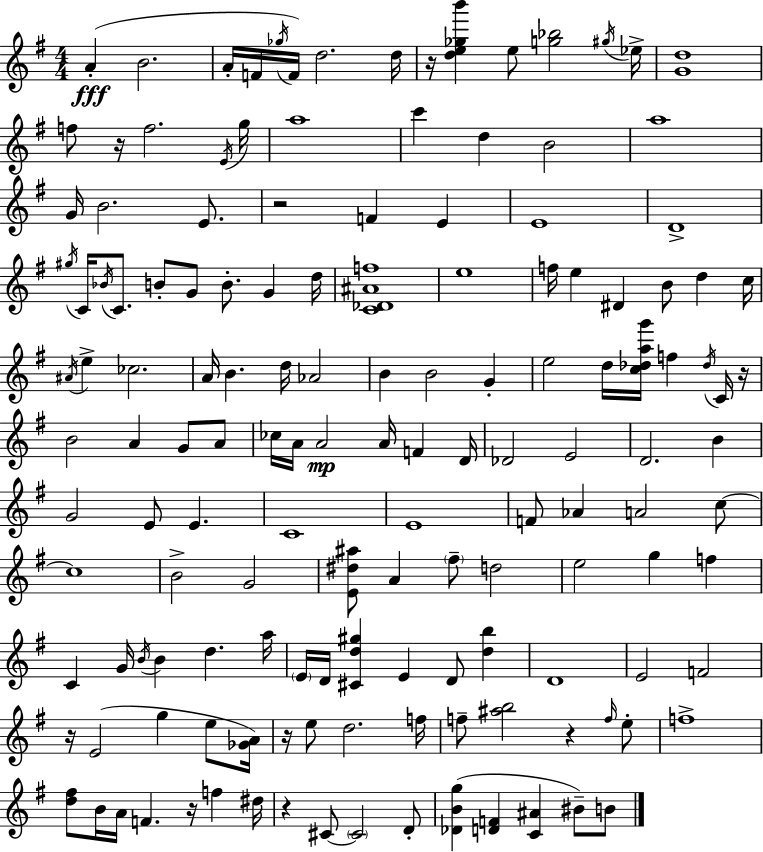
A4/q B4/h. A4/s F4/s {Gb5/s} F4/s D5/h. D5/s R/s [D5,E5,Gb5,B6]/q E5/e [G5,Bb5]/h {G#5/s} Eb5/s [G4,D5]/w F5/e R/s F5/h. {E4/s} G5/s A5/w C6/q D5/q B4/h A5/w G4/s B4/h. E4/e. R/h F4/q E4/q E4/w D4/w {G#5/s} C4/s {Bb4/s} C4/e. B4/e G4/e B4/e. G4/q D5/s [C4,Db4,A#4,F5]/w E5/w F5/s E5/q D#4/q B4/e D5/q C5/s {A#4/s} E5/q Cb5/h. A4/s B4/q. D5/s Ab4/h B4/q B4/h G4/q E5/h D5/s [C5,Db5,A5,G6]/s F5/q {Db5/s} C4/s R/s B4/h A4/q G4/e A4/e Cb5/s A4/s A4/h A4/s F4/q D4/s Db4/h E4/h D4/h. B4/q G4/h E4/e E4/q. C4/w E4/w F4/e Ab4/q A4/h C5/e C5/w B4/h G4/h [E4,D#5,A#5]/e A4/q F#5/e D5/h E5/h G5/q F5/q C4/q G4/s {B4/s} B4/q D5/q. A5/s E4/s D4/s [C#4,D5,G#5]/q E4/q D4/e [D5,B5]/q D4/w E4/h F4/h R/s E4/h G5/q E5/e [Gb4,A4]/s R/s E5/e D5/h. F5/s F5/e [A#5,B5]/h R/q {F5/s} E5/e F5/w [D5,F#5]/e B4/s A4/s F4/q. R/s F5/q D#5/s R/q C#4/e C#4/h D4/e [Db4,B4,G5]/q [D4,F4]/q [C4,A#4]/q B#4/e B4/e